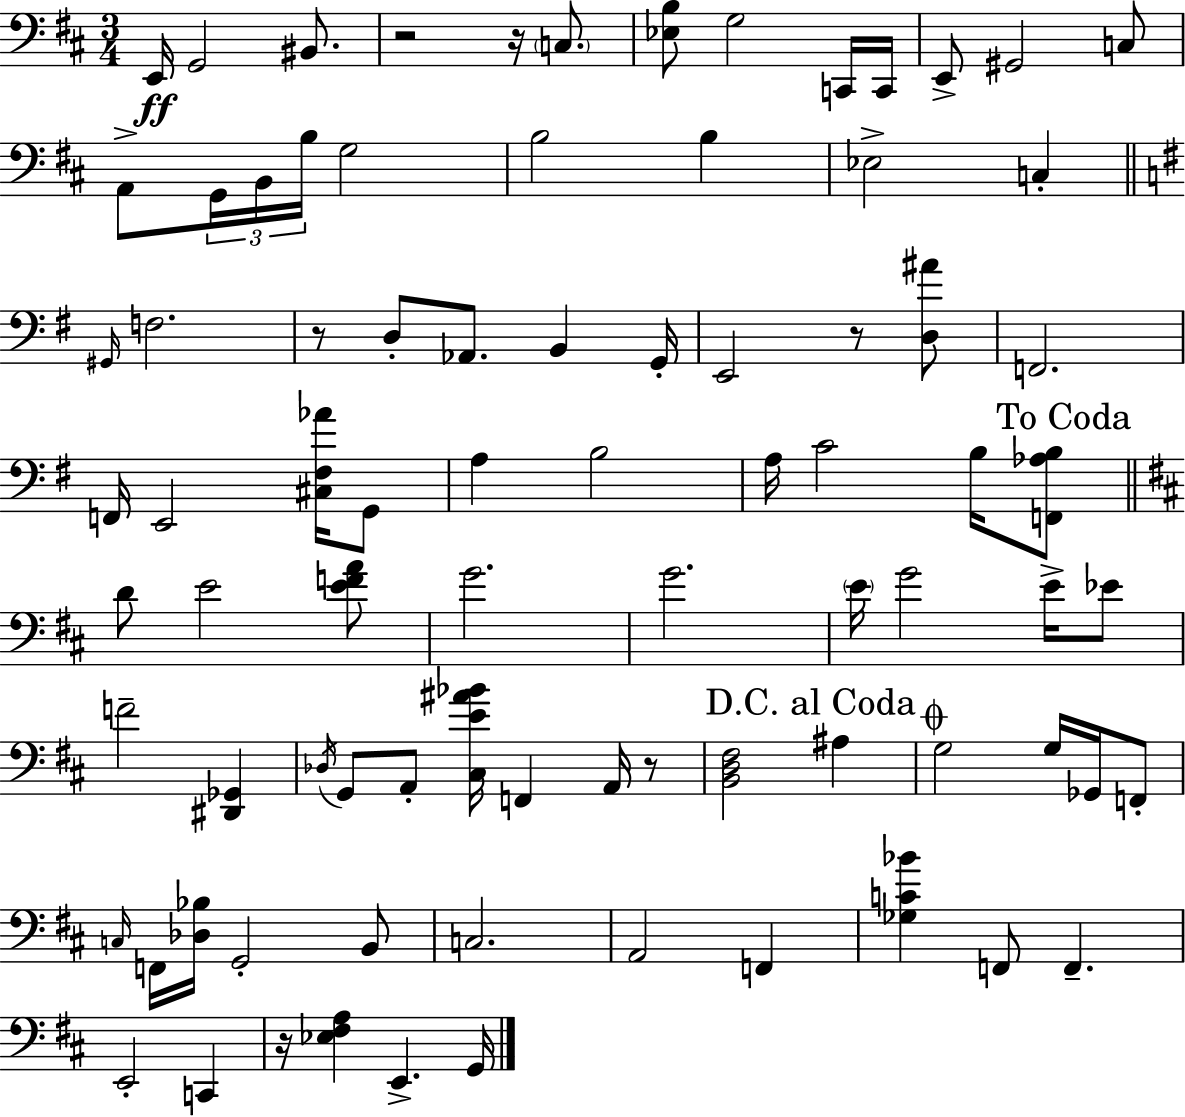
{
  \clef bass
  \numericTimeSignature
  \time 3/4
  \key d \major
  e,16\ff g,2 bis,8. | r2 r16 \parenthesize c8. | <ees b>8 g2 c,16 c,16 | e,8-> gis,2 c8 | \break a,8-> \tuplet 3/2 { g,16 b,16 b16 } g2 | b2 b4 | ees2-> c4-. | \bar "||" \break \key g \major \grace { gis,16 } f2. | r8 d8-. aes,8. b,4 g,16-. | e,2 r8 <d ais'>8 | f,2. | \break f,16 e,2 <cis fis aes'>16 g,8 | a4 b2 | a16 c'2 b16 <f, aes b>8 | \once \override Score.RehearsalMark.break-visibility = #begin-of-line-invisible \once \override Score.RehearsalMark.self-alignment-X = #RIGHT \mark "To Coda" \bar "||" \break \key b \minor d'8 e'2 <e' f' a'>8 | g'2. | g'2. | \parenthesize e'16 g'2 e'16-> ees'8 | \break f'2-- <dis, ges,>4 | \acciaccatura { des16 } g,8 a,8-. <cis e' ais' bes'>16 f,4 a,16 r8 | <b, d fis>2 ais4 | \once \override Score.RehearsalMark.break-visibility = #begin-of-line-invisible \once \override Score.RehearsalMark.self-alignment-X = #RIGHT \mark "D.C. al Coda" <>^\markup { \musicglyph "scripts.coda" } g2 g16 ges,16 f,8-. | \break \grace { c16 } f,16 <des bes>16 g,2-. b,8 | c2. | a,2 f,4 | <ges c' bes'>4 f,8 f,4.-- | \break e,2-. c,4 | r16 <ees fis a>4 e,4.-> g,16 | \bar "|."
}